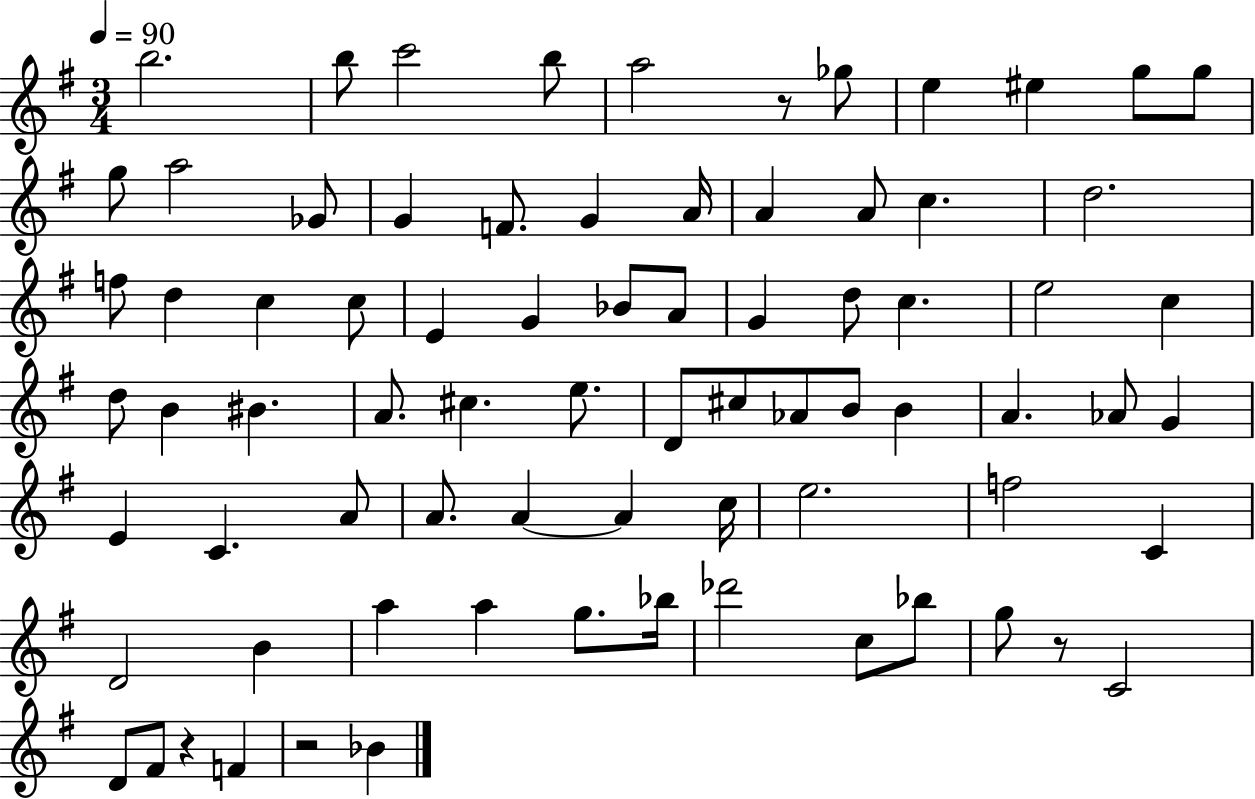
{
  \clef treble
  \numericTimeSignature
  \time 3/4
  \key g \major
  \tempo 4 = 90
  b''2. | b''8 c'''2 b''8 | a''2 r8 ges''8 | e''4 eis''4 g''8 g''8 | \break g''8 a''2 ges'8 | g'4 f'8. g'4 a'16 | a'4 a'8 c''4. | d''2. | \break f''8 d''4 c''4 c''8 | e'4 g'4 bes'8 a'8 | g'4 d''8 c''4. | e''2 c''4 | \break d''8 b'4 bis'4. | a'8. cis''4. e''8. | d'8 cis''8 aes'8 b'8 b'4 | a'4. aes'8 g'4 | \break e'4 c'4. a'8 | a'8. a'4~ a'4 c''16 | e''2. | f''2 c'4 | \break d'2 b'4 | a''4 a''4 g''8. bes''16 | des'''2 c''8 bes''8 | g''8 r8 c'2 | \break d'8 fis'8 r4 f'4 | r2 bes'4 | \bar "|."
}